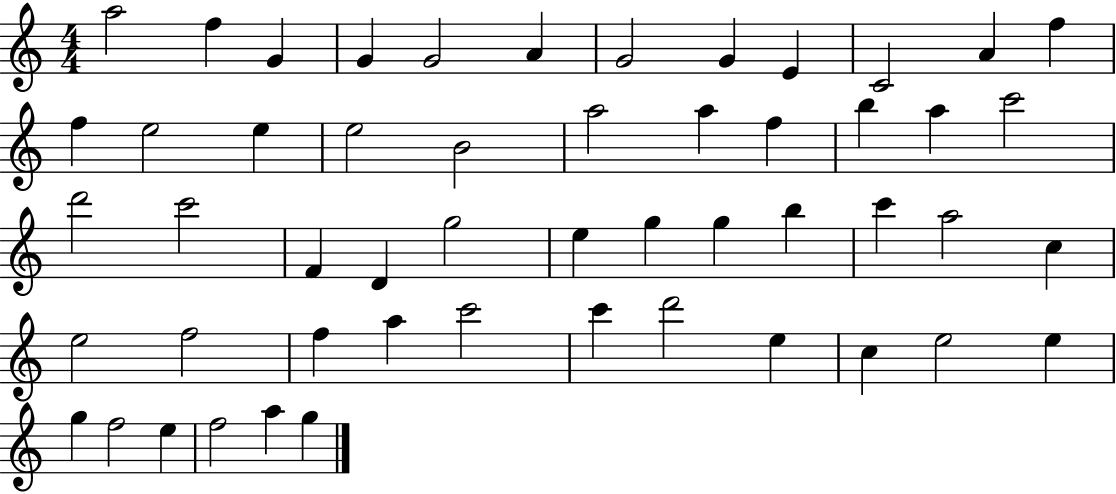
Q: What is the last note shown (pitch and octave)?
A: G5